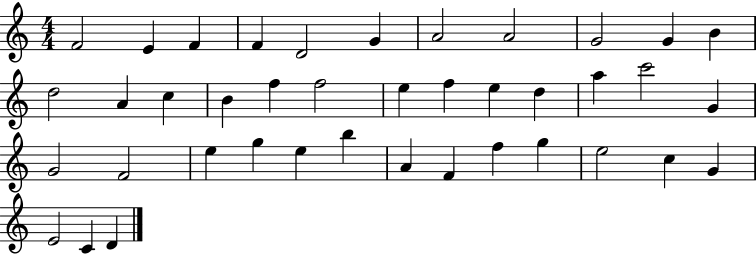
X:1
T:
M:4/4
L:1/8
K:C
F4 E2 F2 | F2 D4 G2 | A4 A4 | G4 G2 B2 |
d4 A2 c2 | B2 f2 f4 | e2 f2 e2 d2 | a2 c'4 G2 |
G4 F4 | e2 g2 e2 b2 | A2 F2 f2 g2 | e4 c2 G2 |
E4 C2 D2 |]